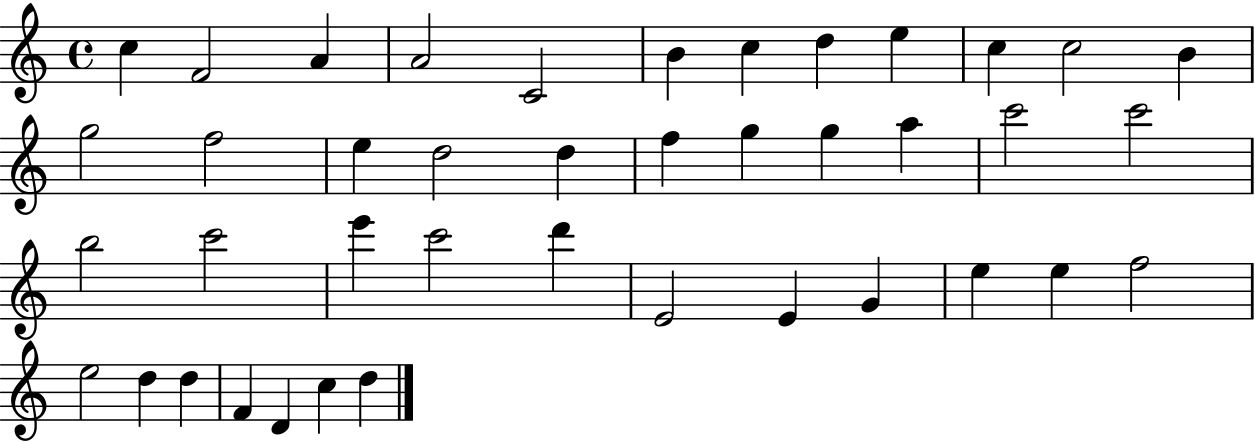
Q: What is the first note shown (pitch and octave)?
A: C5